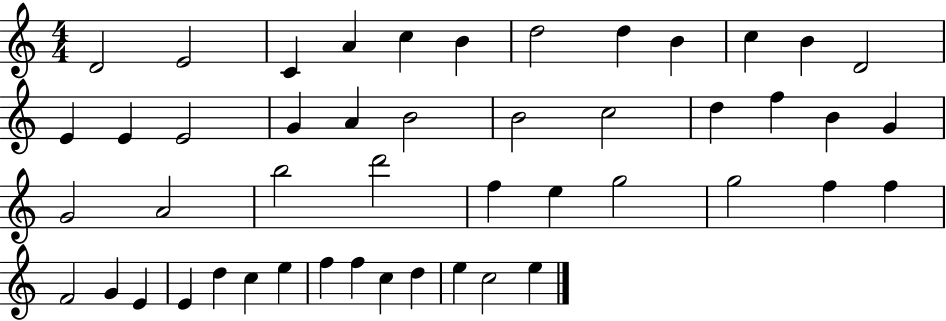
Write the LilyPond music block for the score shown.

{
  \clef treble
  \numericTimeSignature
  \time 4/4
  \key c \major
  d'2 e'2 | c'4 a'4 c''4 b'4 | d''2 d''4 b'4 | c''4 b'4 d'2 | \break e'4 e'4 e'2 | g'4 a'4 b'2 | b'2 c''2 | d''4 f''4 b'4 g'4 | \break g'2 a'2 | b''2 d'''2 | f''4 e''4 g''2 | g''2 f''4 f''4 | \break f'2 g'4 e'4 | e'4 d''4 c''4 e''4 | f''4 f''4 c''4 d''4 | e''4 c''2 e''4 | \break \bar "|."
}